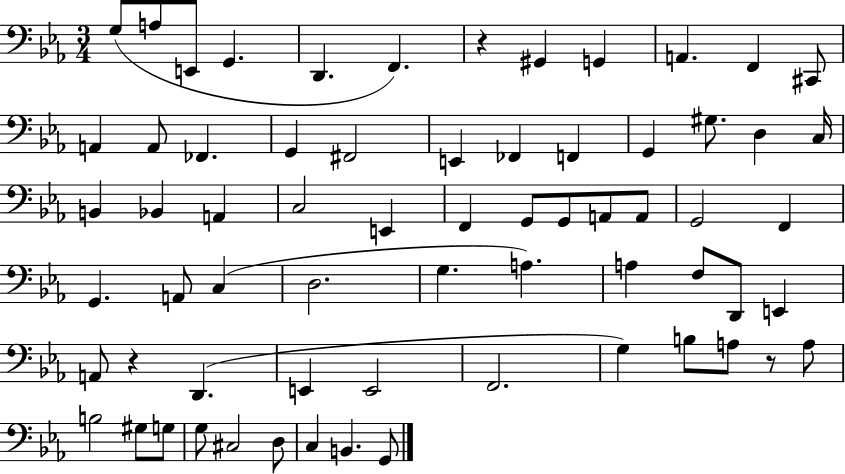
X:1
T:
M:3/4
L:1/8
K:Eb clef=bass
(G, =A, =E,, G,,3 | D,,3 F,,3) | z2 ^G,,2 =G,,2 | =A,,3 F,,2 ^C,, |
=A,,2 =A,, _F,,3 | G,,2 ^F,,4 | =E,,2 _F,,2 =F,,2 | G,,2 ^G,3/2 D,2 C,/2 |
=B,,2 _B,,2 =A,,2 | C,4 =E,,2 | F,,2 G,, G,, =A,, =A,, | G,,4 F,,2 |
G,,3 =A,, (C,2 | D,6 | G,3 =A,3) | =A,2 F, D,, =E,,2 |
=A,, z2 (D,,3 | =E,,2 =E,,4 | F,,6 | G,2) =B, =A, z =A, |
=B,4 ^G, =G, | G, ^C,4 D, | C,2 =B,,3 G,, |]